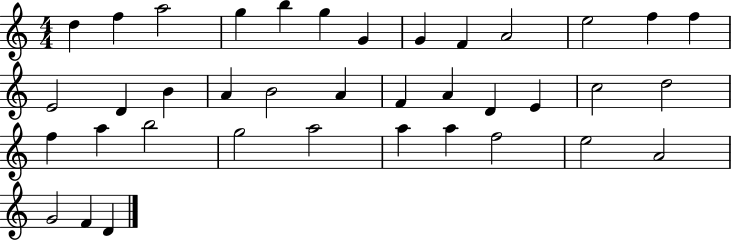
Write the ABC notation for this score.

X:1
T:
M:4/4
L:1/8
K:C
d2 f2 a4 | g2 b2 g2 G2 | G2 F2 A4 | e4 f2 f2 |
E4 D2 B2 | A2 B4 A2 | F2 A2 D2 E2 | c4 d4 |
f2 a2 b4 | g4 a4 | a2 a2 f4 | e4 A4 |
G4 F2 D2 |]